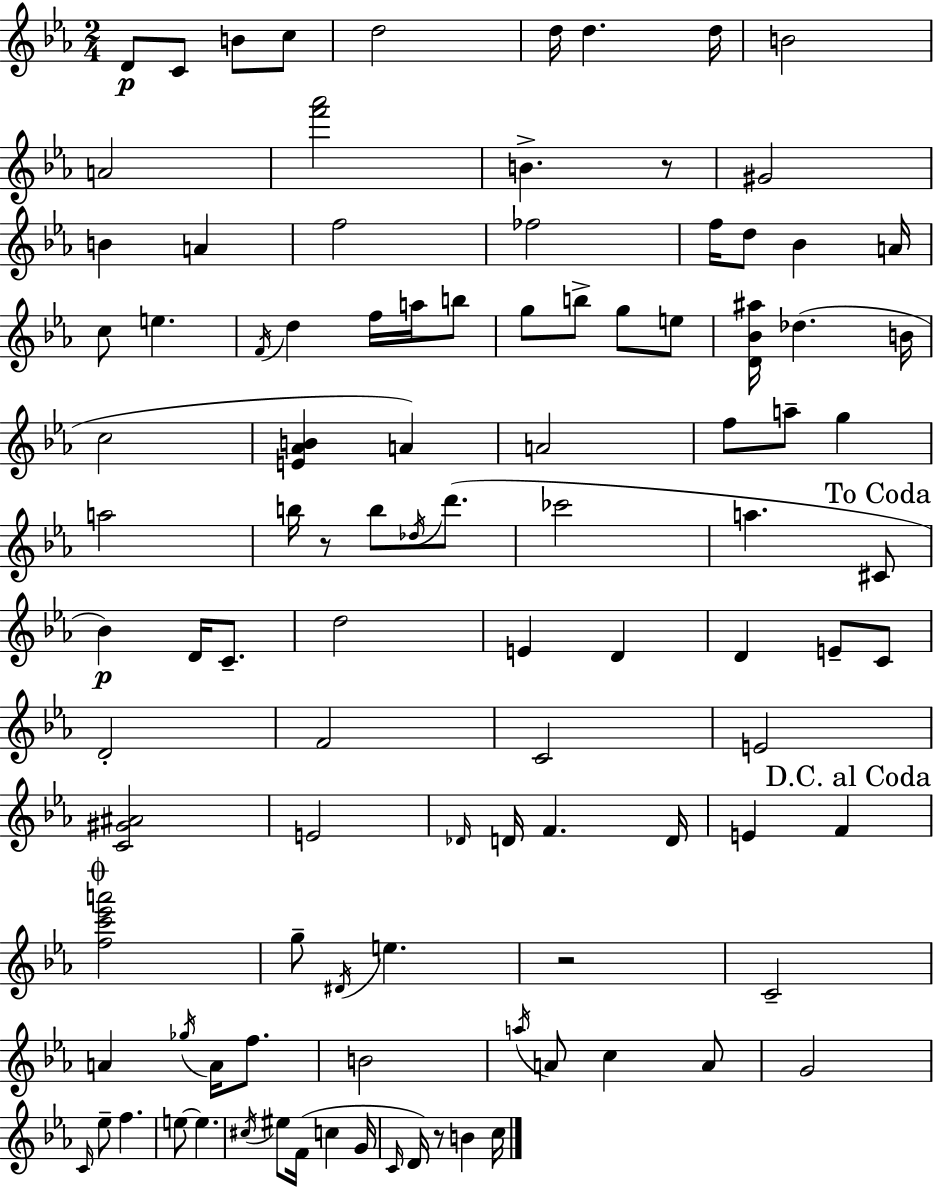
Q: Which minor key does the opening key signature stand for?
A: C minor